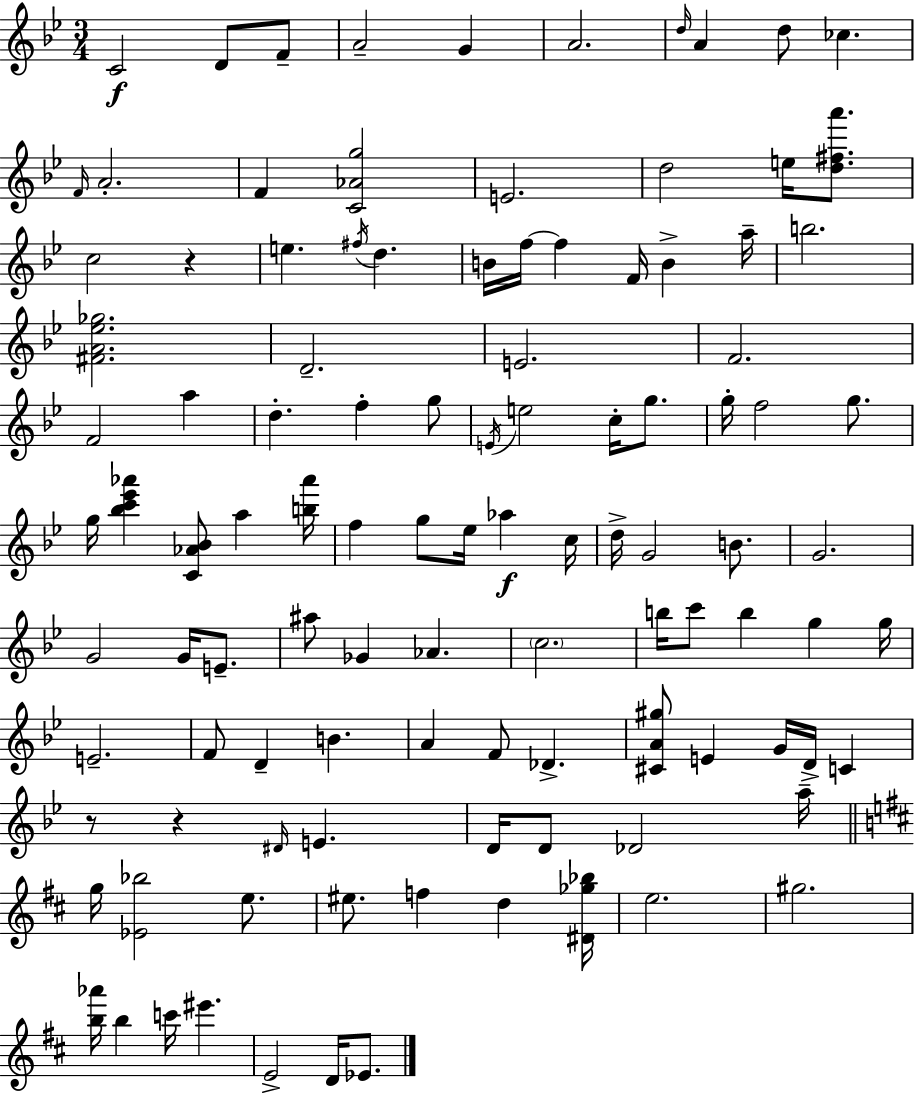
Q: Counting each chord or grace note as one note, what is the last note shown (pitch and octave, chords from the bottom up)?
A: Eb4